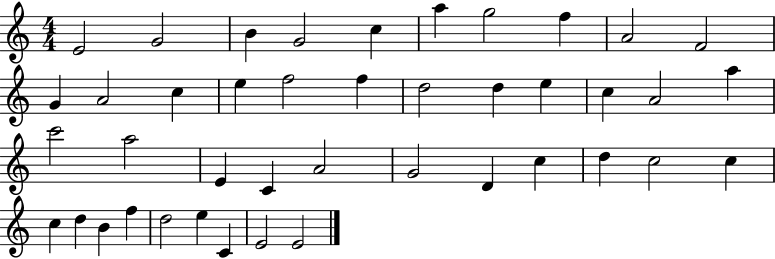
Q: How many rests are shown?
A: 0